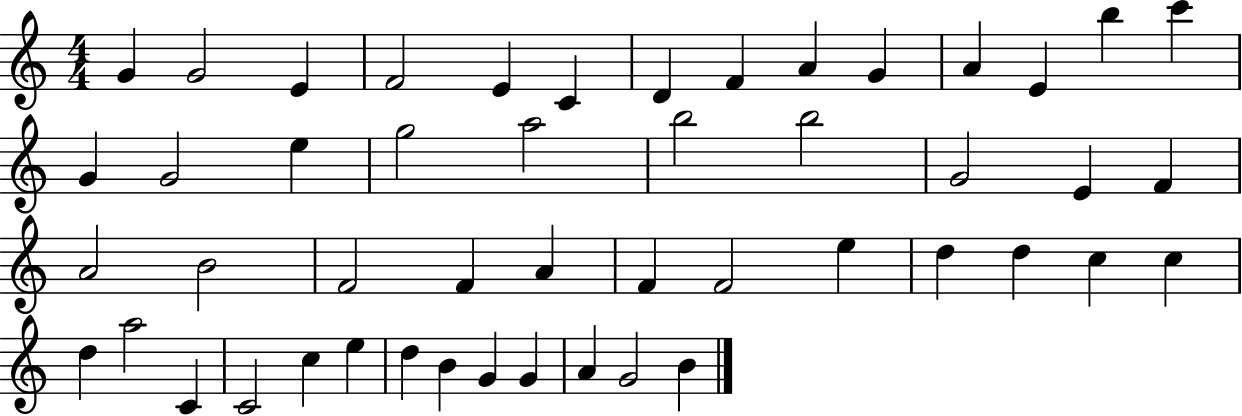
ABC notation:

X:1
T:
M:4/4
L:1/8
K:C
G2 G4 E2 | F4 E2 C2 | D2 F2 A2 G2 | A2 E2 b2 c'2 |
G2 G4 e2 | g4 a4 | b4 b4 | G4 E2 F2 |
A4 B4 | F4 F2 A2 | F2 F4 e2 | d2 d2 c2 c2 |
d2 a4 C2 | C4 c2 e2 | d2 B2 G2 G2 | A2 G4 B2 |]